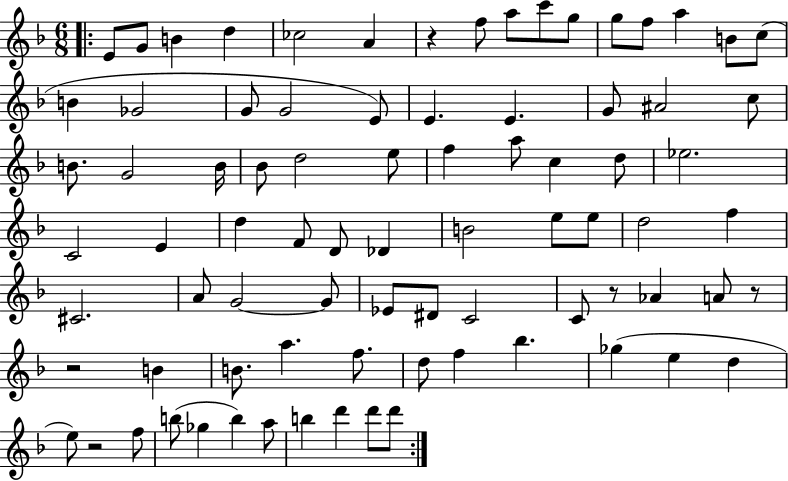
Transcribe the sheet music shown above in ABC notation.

X:1
T:
M:6/8
L:1/8
K:F
|: E G =B2 d2 | _c4 A2 | z2 f a c' g | g f a2 =B (c |
=B2 _G4 | G G4 E) | E3 E3 | G ^A4 c |
=B3/2 G4 =B/2 | B d4 e | f2 a c2 d | _e6 |
C4 E2 | d2 F D _D2 | =B4 e e | d4 f2 |
^C6 | A G4- G | _E ^D C4 | C z _A2 =A z |
z4 =B2 | =B3/2 a3 f3/2 | d f2 b3 | (_g2 e2 d2 |
e) z4 f | (=b _g2 =b2) a | =b2 d'2 d' d' :|